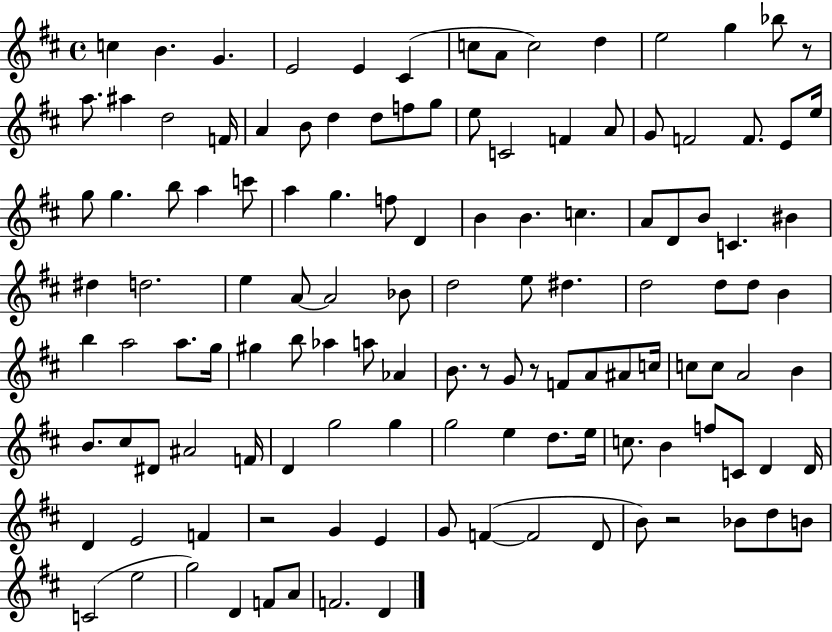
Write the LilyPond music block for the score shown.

{
  \clef treble
  \time 4/4
  \defaultTimeSignature
  \key d \major
  c''4 b'4. g'4. | e'2 e'4 cis'4( | c''8 a'8 c''2) d''4 | e''2 g''4 bes''8 r8 | \break a''8. ais''4 d''2 f'16 | a'4 b'8 d''4 d''8 f''8 g''8 | e''8 c'2 f'4 a'8 | g'8 f'2 f'8. e'8 e''16 | \break g''8 g''4. b''8 a''4 c'''8 | a''4 g''4. f''8 d'4 | b'4 b'4. c''4. | a'8 d'8 b'8 c'4. bis'4 | \break dis''4 d''2. | e''4 a'8~ a'2 bes'8 | d''2 e''8 dis''4. | d''2 d''8 d''8 b'4 | \break b''4 a''2 a''8. g''16 | gis''4 b''8 aes''4 a''8 aes'4 | b'8. r8 g'8 r8 f'8 a'8 ais'8 c''16 | c''8 c''8 a'2 b'4 | \break b'8. cis''8 dis'8 ais'2 f'16 | d'4 g''2 g''4 | g''2 e''4 d''8. e''16 | c''8. b'4 f''8 c'8 d'4 d'16 | \break d'4 e'2 f'4 | r2 g'4 e'4 | g'8 f'4~( f'2 d'8 | b'8) r2 bes'8 d''8 b'8 | \break c'2( e''2 | g''2) d'4 f'8 a'8 | f'2. d'4 | \bar "|."
}